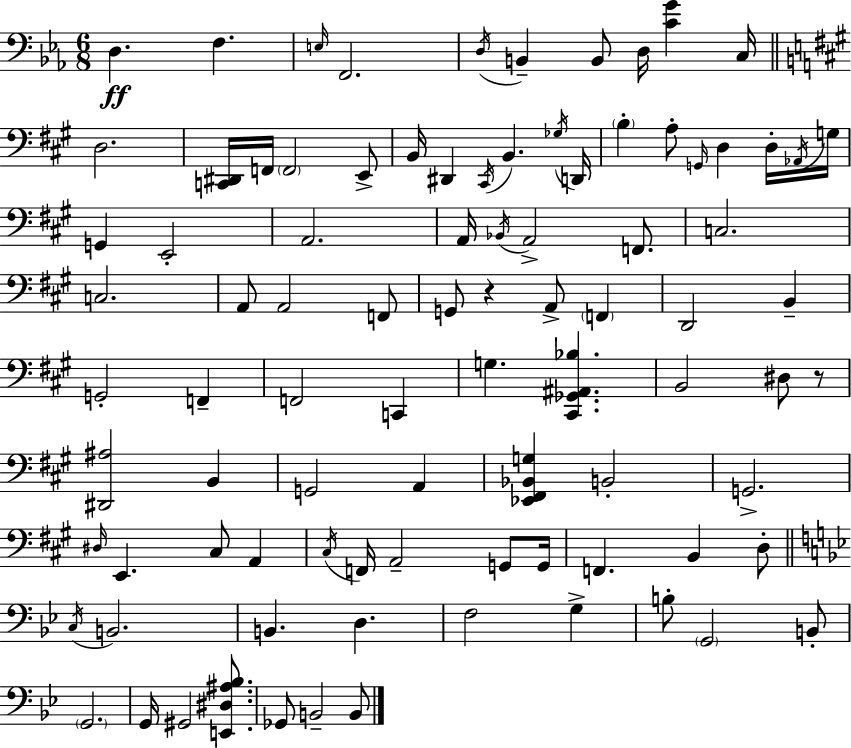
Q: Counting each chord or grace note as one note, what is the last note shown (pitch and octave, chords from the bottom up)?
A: B2